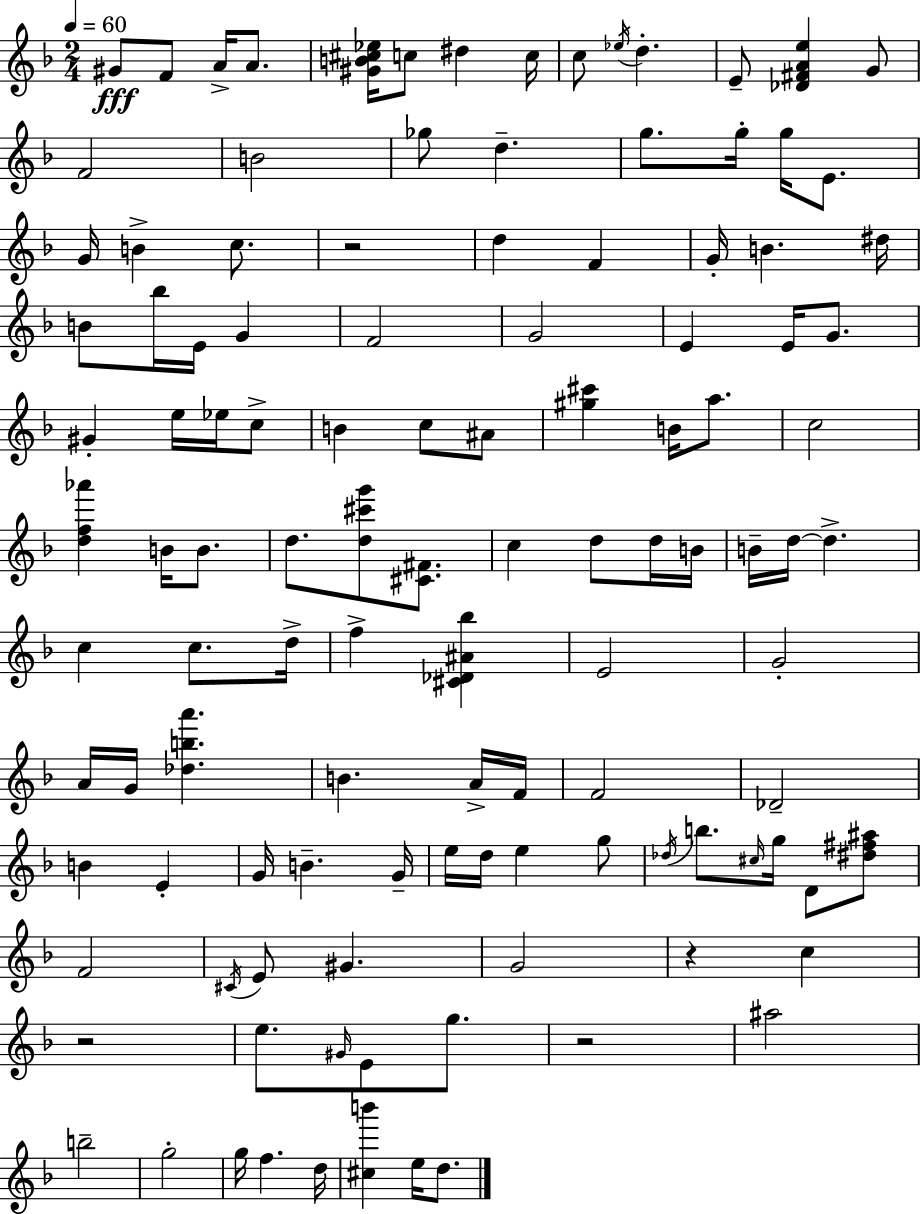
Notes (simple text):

G#4/e F4/e A4/s A4/e. [G#4,B4,C#5,Eb5]/s C5/e D#5/q C5/s C5/e {Eb5/s} D5/q. E4/e [Db4,F#4,A4,E5]/q G4/e F4/h B4/h Gb5/e D5/q. G5/e. G5/s G5/s E4/e. G4/s B4/q C5/e. R/h D5/q F4/q G4/s B4/q. D#5/s B4/e Bb5/s E4/s G4/q F4/h G4/h E4/q E4/s G4/e. G#4/q E5/s Eb5/s C5/e B4/q C5/e A#4/e [G#5,C#6]/q B4/s A5/e. C5/h [D5,F5,Ab6]/q B4/s B4/e. D5/e. [D5,C#6,G6]/e [C#4,F#4]/e. C5/q D5/e D5/s B4/s B4/s D5/s D5/q. C5/q C5/e. D5/s F5/q [C#4,Db4,A#4,Bb5]/q E4/h G4/h A4/s G4/s [Db5,B5,A6]/q. B4/q. A4/s F4/s F4/h Db4/h B4/q E4/q G4/s B4/q. G4/s E5/s D5/s E5/q G5/e {Db5/s} B5/e. {C#5/s} G5/s D4/e [D#5,F#5,A#5]/e F4/h {C#4/s} E4/e G#4/q. G4/h R/q C5/q R/h E5/e. {G#4/s} E4/e G5/e. R/h A#5/h B5/h G5/h G5/s F5/q. D5/s [C#5,B6]/q E5/s D5/e.